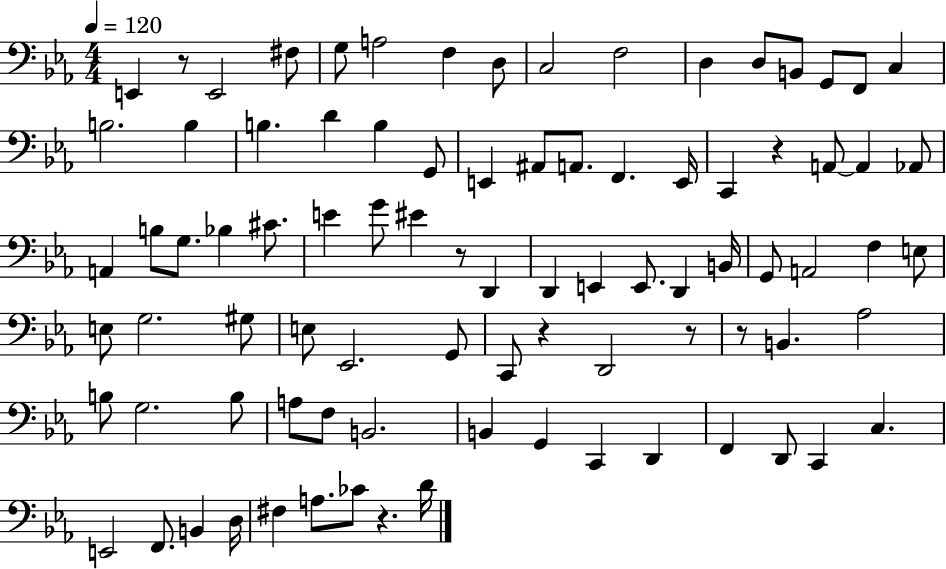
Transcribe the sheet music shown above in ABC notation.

X:1
T:
M:4/4
L:1/8
Q:1/4=120
K:Eb clef=bass
=E,,2 z =E,,4 ^F, | G, =A,4 F,2 D, | C,4 F,4 | D,2 D, =B,, G,, F,, C,2 |
=B,6 =B,2 | =B,3 D2 =B,2 G,, | =E,,2 ^A,, =A,,3/2 F,,3 =E,,/2 | C,,2 z2 =A,,- =A,,2 _A,, |
=A,,2 =B, G,3/2 _B,2 ^C3/2 | =E2 G ^E2 z D,,2 | D,,2 =E,,2 =E,,3/2 D,,2 =B,,/2 | G,, =A,,4 F,2 =E, |
=E, G,6 ^G, | =E, _E,,6 G,, | C,, z2 D,,4 z | z =B,,3 A,4 |
=B, G,6 =B, | =A, F, =B,,6 | =B,,2 G,,2 C,,2 D,,2 | F,,2 D,, C,,2 C,3 |
=E,,4 F,,3/2 =B,,2 D,/2 | ^F,2 =A,3/2 _C z3 D/2 |]